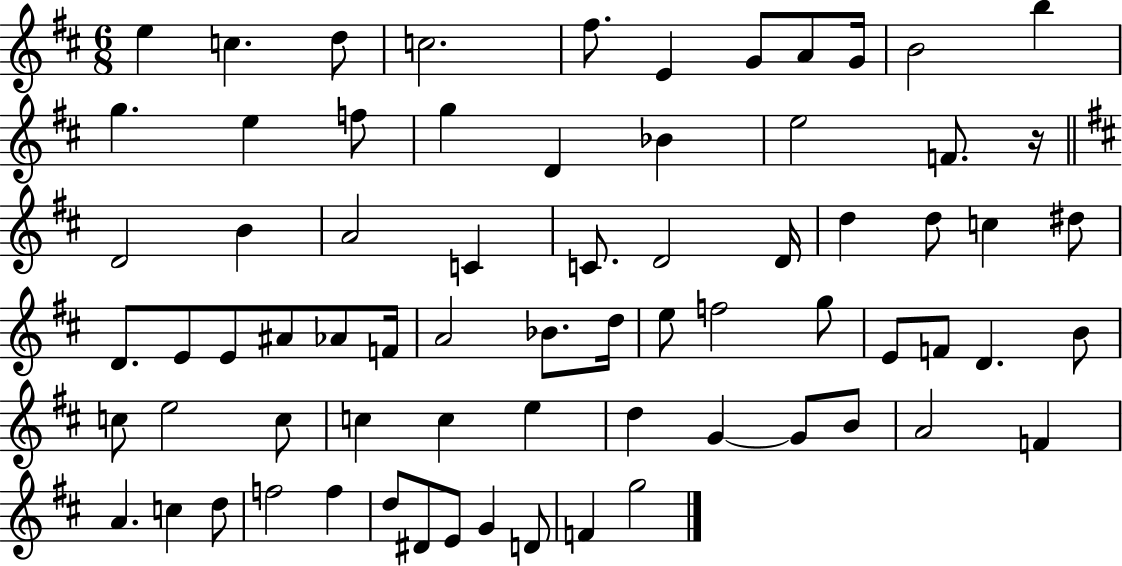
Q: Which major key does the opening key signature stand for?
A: D major